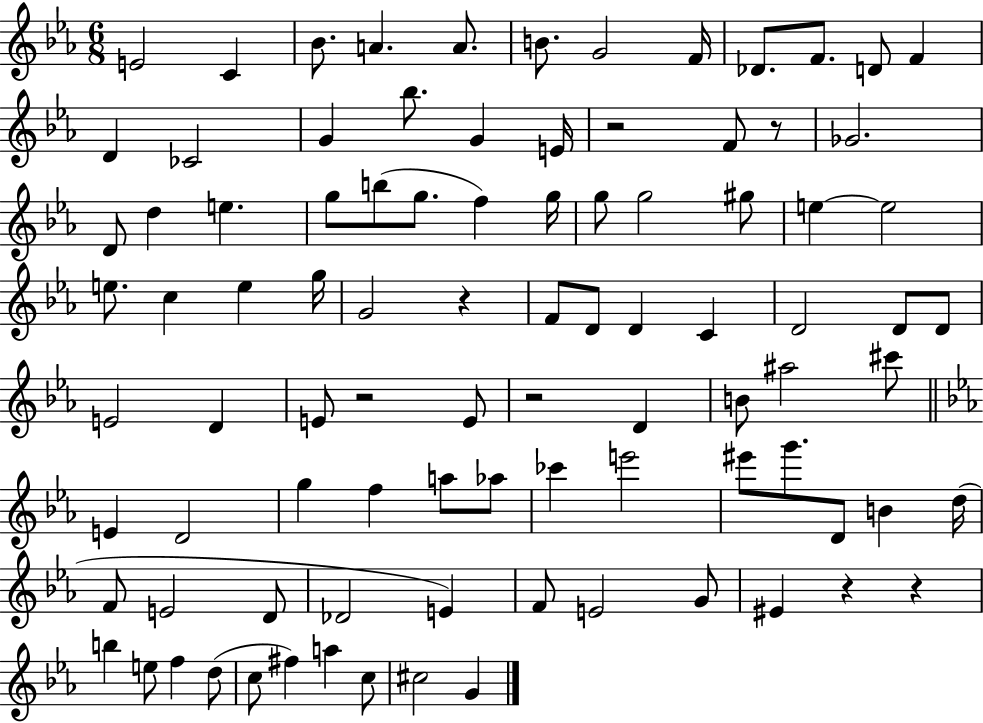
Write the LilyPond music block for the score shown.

{
  \clef treble
  \numericTimeSignature
  \time 6/8
  \key ees \major
  e'2 c'4 | bes'8. a'4. a'8. | b'8. g'2 f'16 | des'8. f'8. d'8 f'4 | \break d'4 ces'2 | g'4 bes''8. g'4 e'16 | r2 f'8 r8 | ges'2. | \break d'8 d''4 e''4. | g''8 b''8( g''8. f''4) g''16 | g''8 g''2 gis''8 | e''4~ e''2 | \break e''8. c''4 e''4 g''16 | g'2 r4 | f'8 d'8 d'4 c'4 | d'2 d'8 d'8 | \break e'2 d'4 | e'8 r2 e'8 | r2 d'4 | b'8 ais''2 cis'''8 | \break \bar "||" \break \key ees \major e'4 d'2 | g''4 f''4 a''8 aes''8 | ces'''4 e'''2 | eis'''8 g'''8. d'8 b'4 d''16( | \break f'8 e'2 d'8 | des'2 e'4) | f'8 e'2 g'8 | eis'4 r4 r4 | \break b''4 e''8 f''4 d''8( | c''8 fis''4) a''4 c''8 | cis''2 g'4 | \bar "|."
}